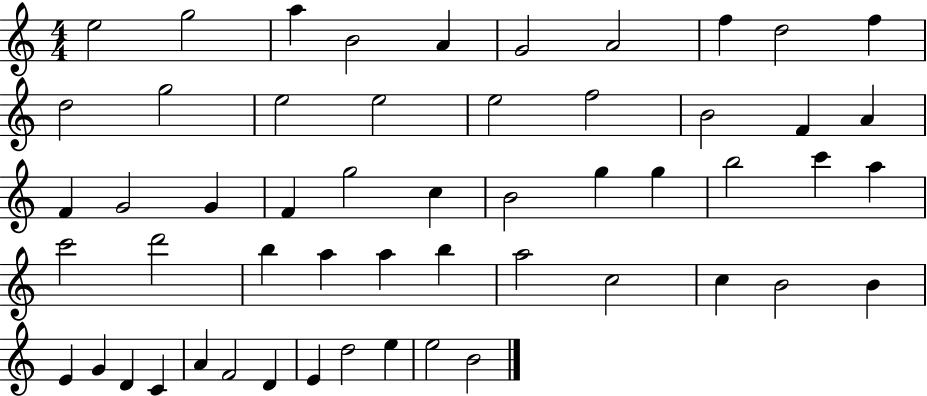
{
  \clef treble
  \numericTimeSignature
  \time 4/4
  \key c \major
  e''2 g''2 | a''4 b'2 a'4 | g'2 a'2 | f''4 d''2 f''4 | \break d''2 g''2 | e''2 e''2 | e''2 f''2 | b'2 f'4 a'4 | \break f'4 g'2 g'4 | f'4 g''2 c''4 | b'2 g''4 g''4 | b''2 c'''4 a''4 | \break c'''2 d'''2 | b''4 a''4 a''4 b''4 | a''2 c''2 | c''4 b'2 b'4 | \break e'4 g'4 d'4 c'4 | a'4 f'2 d'4 | e'4 d''2 e''4 | e''2 b'2 | \break \bar "|."
}